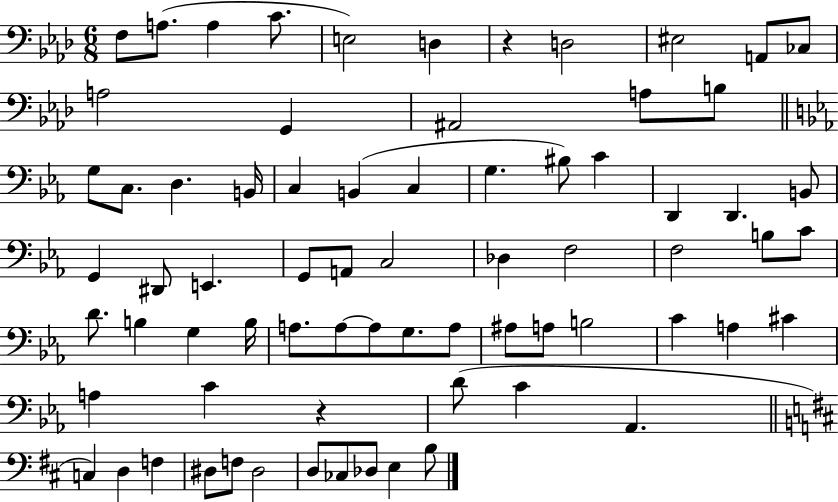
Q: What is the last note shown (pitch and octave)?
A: B3